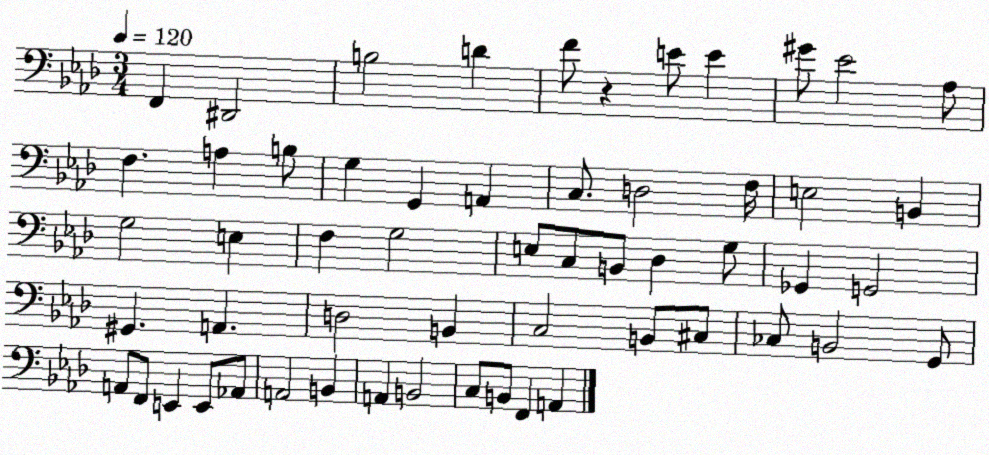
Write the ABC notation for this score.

X:1
T:
M:3/4
L:1/8
Q:1/4=120
K:Ab clef=bass
F,,2 ^D,,4 | =B,4 =D2 | F z2 =E =E2 | ^G E4 A, |
F,3 =A,2 =B, | G,2 G,,2 =A,,2 | C,3/2 =D,4 F,/2 | =E,4 =B,,2 |
G,4 =E,2 | F,2 G,4 | =E, C, =B,, D,2 G, | _G,,2 =G,,4 |
^G,,3 =A,,3 | =D,4 =B,,2 | C,4 =B,, ^C, | _C, =B,,4 G,, |
=A,, F,, =E,,2 =E,, _A,, | =A,,4 =B,,2 | =A,,2 =B,,4 | C, =B,, F,,2 =A,,2 |]